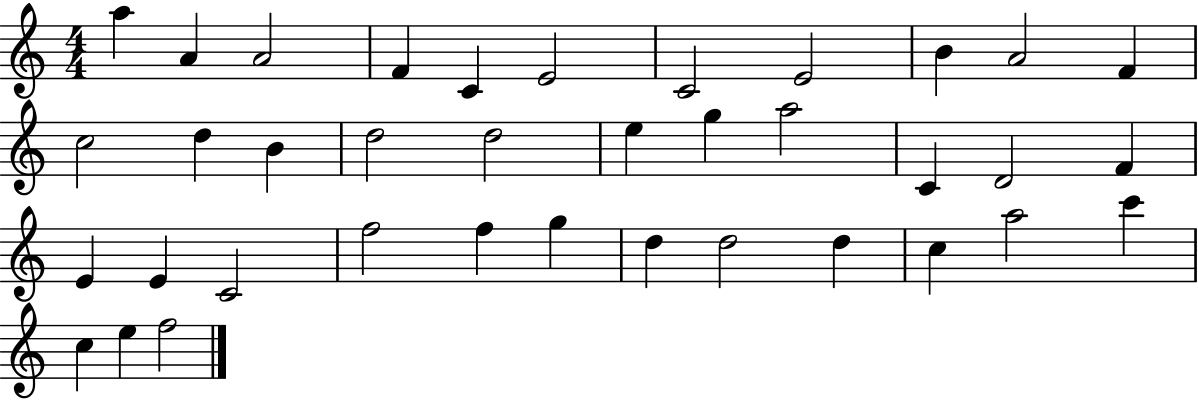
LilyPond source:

{
  \clef treble
  \numericTimeSignature
  \time 4/4
  \key c \major
  a''4 a'4 a'2 | f'4 c'4 e'2 | c'2 e'2 | b'4 a'2 f'4 | \break c''2 d''4 b'4 | d''2 d''2 | e''4 g''4 a''2 | c'4 d'2 f'4 | \break e'4 e'4 c'2 | f''2 f''4 g''4 | d''4 d''2 d''4 | c''4 a''2 c'''4 | \break c''4 e''4 f''2 | \bar "|."
}